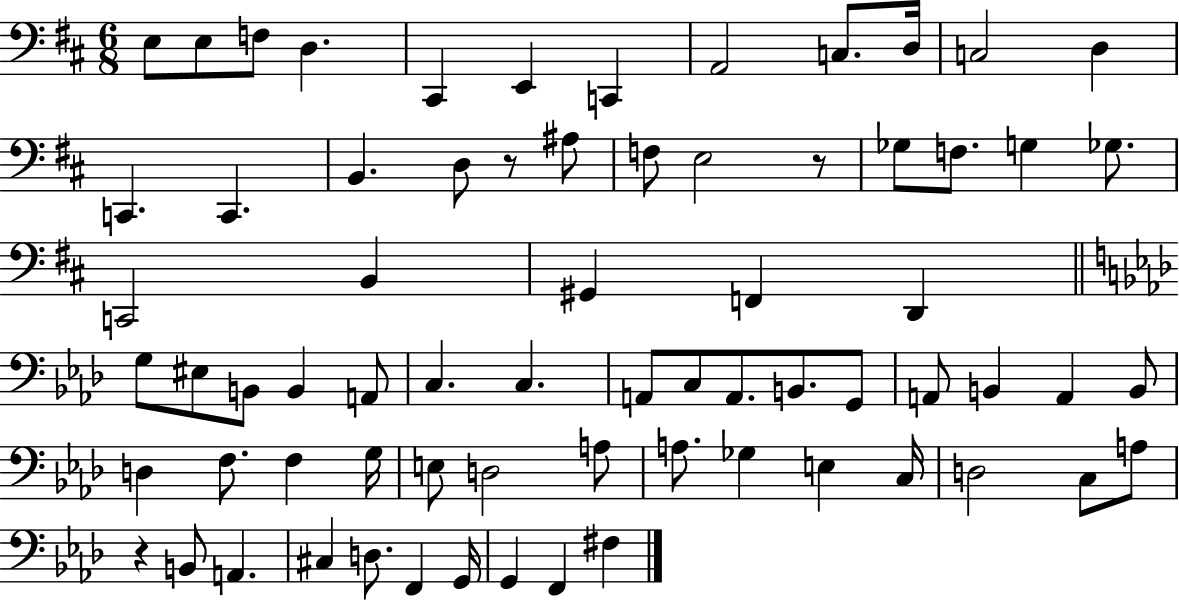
E3/e E3/e F3/e D3/q. C#2/q E2/q C2/q A2/h C3/e. D3/s C3/h D3/q C2/q. C2/q. B2/q. D3/e R/e A#3/e F3/e E3/h R/e Gb3/e F3/e. G3/q Gb3/e. C2/h B2/q G#2/q F2/q D2/q G3/e E#3/e B2/e B2/q A2/e C3/q. C3/q. A2/e C3/e A2/e. B2/e. G2/e A2/e B2/q A2/q B2/e D3/q F3/e. F3/q G3/s E3/e D3/h A3/e A3/e. Gb3/q E3/q C3/s D3/h C3/e A3/e R/q B2/e A2/q. C#3/q D3/e. F2/q G2/s G2/q F2/q F#3/q